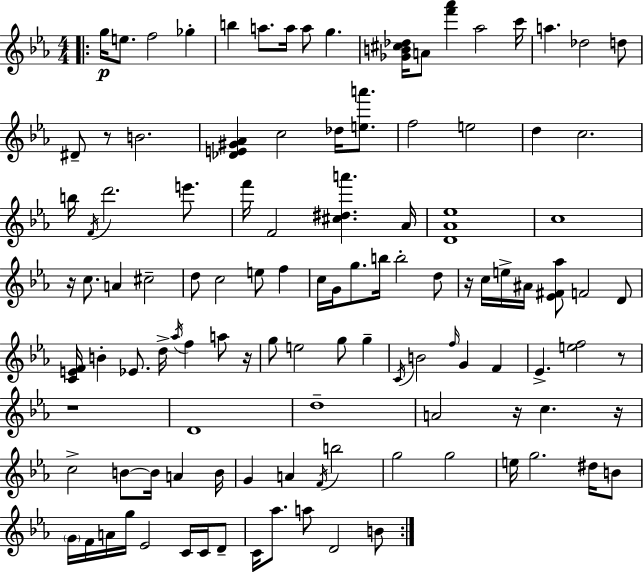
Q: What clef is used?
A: treble